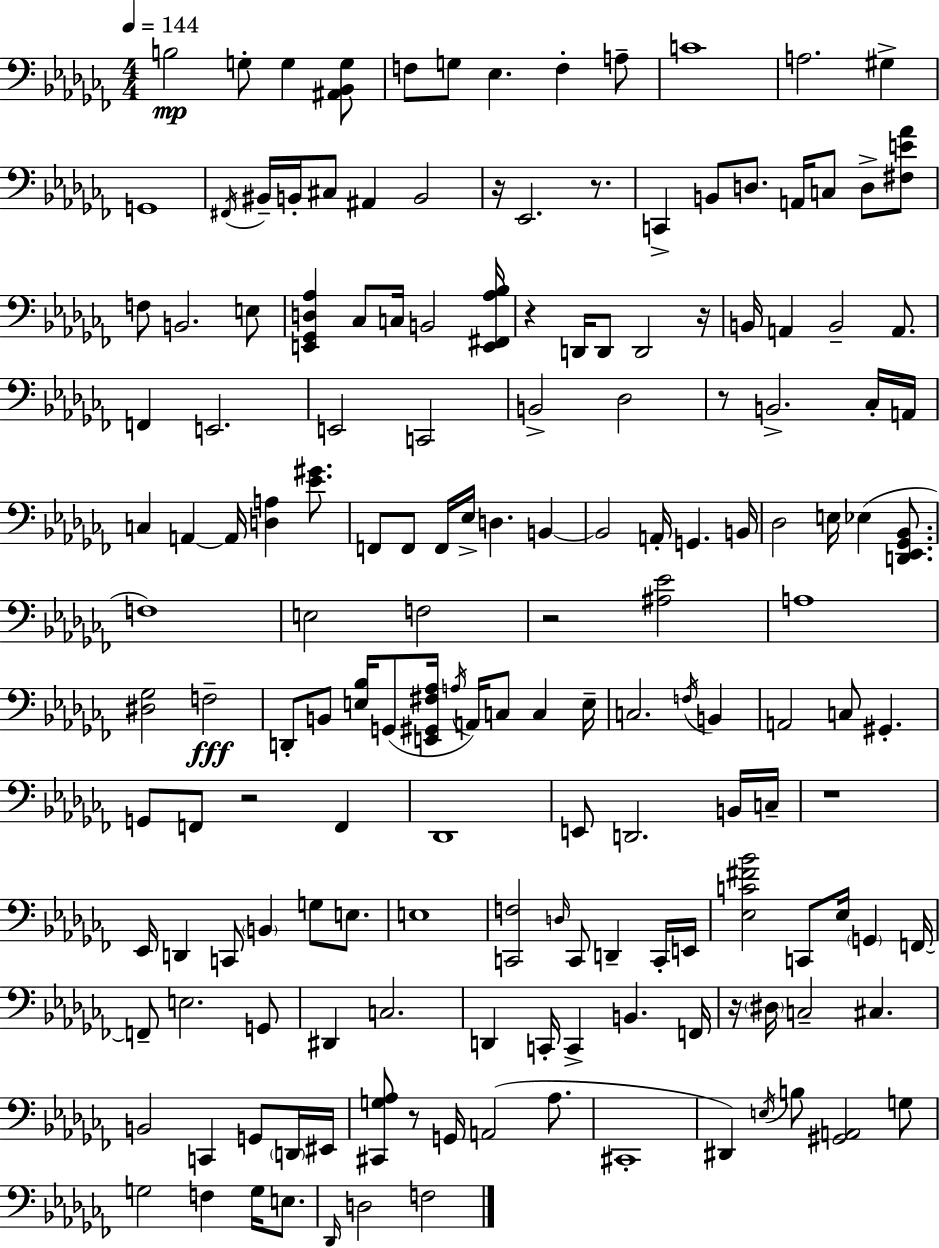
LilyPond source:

{
  \clef bass
  \numericTimeSignature
  \time 4/4
  \key aes \minor
  \tempo 4 = 144
  b2\mp g8-. g4 <ais, bes, g>8 | f8 g8 ees4. f4-. a8-- | c'1 | a2. gis4-> | \break g,1 | \acciaccatura { fis,16 } bis,16-- b,16-. cis8 ais,4 b,2 | r16 ees,2. r8. | c,4-> b,8 d8. a,16 c8 d8-> <fis e' aes'>8 | \break f8 b,2. e8 | <e, ges, d aes>4 ces8 c16 b,2 <e, fis, aes bes>16 | r4 d,16 d,8 d,2 r16 | b,16 a,4 b,2-- a,8. | \break f,4 e,2. | e,2 c,2 | b,2-> des2 | r8 b,2.-> ces16-. a,16 | \break c4 a,4~ a,16 <d a>4 <ees' gis'>8. | f,8 f,8 f,16 ees16-> d4. b,4~ | b,2 a,16-. g,4. b,16 | des2 e16 ees4( <d, ees, ges, bes,>8. | \break f1) | e2 f2 | r2 <ais ees'>2 | a1 | \break <dis ges>2 f2--\fff | d,8-. b,8 <e bes>16 g,8( <e, gis, fis aes>16 \acciaccatura { a16 }) a,16 c8 c4 e16-- | c2. \acciaccatura { f16 } b,4 | a,2 c8 gis,4.-. | \break g,8 f,8 r2 f,4 | des,1 | e,8 d,2. b,16 c16-- | r1 | \break ees,16 d,4 c,8 \parenthesize b,4 g8 e8. | e1 | <c, f>2 \grace { d16 } c,8 d,4-- c,16-. e,16 | <ees c' fis' bes'>2 c,8 ees16 \parenthesize g,4 f,16~ | \break f,8-- e2. g,8 | dis,4 c2. | d,4 c,16-. c,4-> b,4. f,16 | r16 \parenthesize dis16 c2-- cis4. | \break b,2 c,4 g,8 \parenthesize d,16 eis,16 | <cis, g aes>8 r8 g,16 a,2( aes8. | cis,1-. | dis,4) \acciaccatura { e16 } b8 <gis, a,>2 g8 | \break g2 f4 g16 e8. | \grace { des,16 } d2 f2 | \bar "|."
}